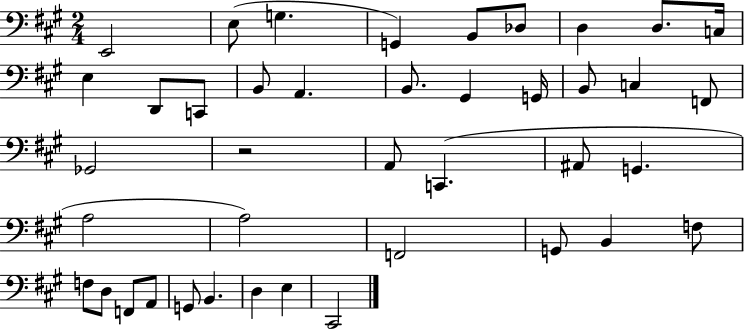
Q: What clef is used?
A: bass